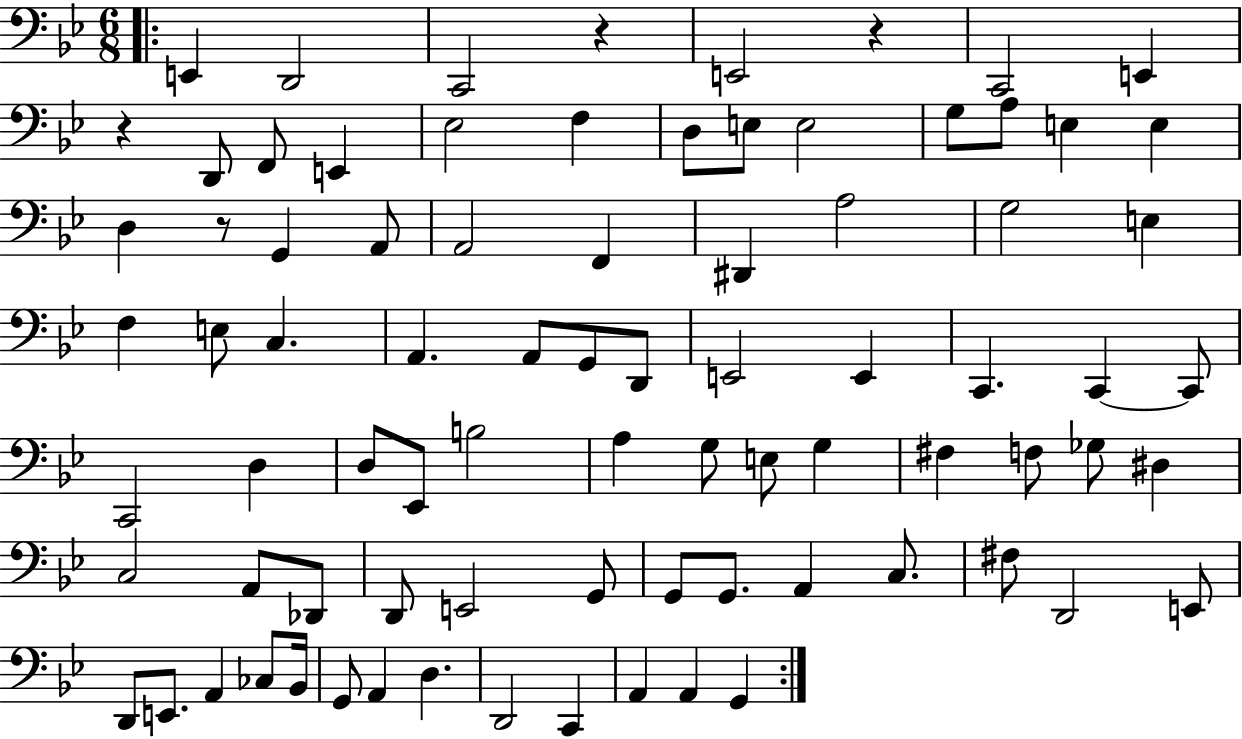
X:1
T:
M:6/8
L:1/8
K:Bb clef=bass
|: =E,,2 D,,4 | C,,4 z2 | =E,,4 z2 | C,,4 =E,,2 |
z2 D,, F,, =E,,2 | E,4 F,2 | D, =E, =E,4 | G, A, =E,2 =E,2 |
D,2 z G,,2 A,, | A,,4 F,,2 | ^D,,2 A,4 | G,4 =E,2 |
F,2 =E, C,3 | A,,3 A,, G,, D,, | =E,,4 =E,,2 | C,,3 C,,2- C,, |
C,,4 D,2 | D, E,, =B,4 | A,2 G, =E, G,2 | ^F,2 =F, _G, ^D,2 |
C,4 A,, _D,, | D,, =E,,4 G,, | G,, G,,3/2 A,,2 C,3/2 | ^F, D,,4 =E,, |
D,, =E,,3/2 A,,2 _C, B,,/2 | G,, A,,2 D,3 | D,,4 C,,2 | A,,2 A,,2 G,,2 :|